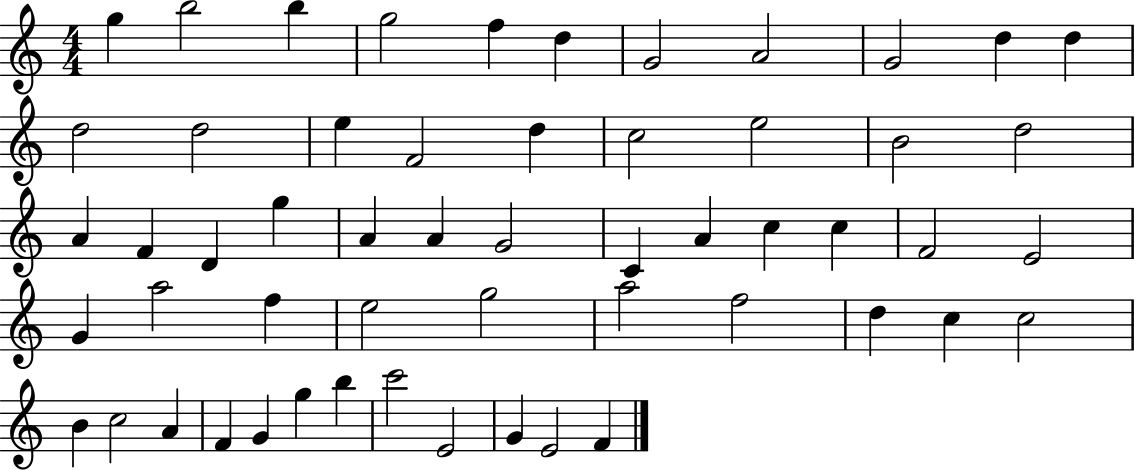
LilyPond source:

{
  \clef treble
  \numericTimeSignature
  \time 4/4
  \key c \major
  g''4 b''2 b''4 | g''2 f''4 d''4 | g'2 a'2 | g'2 d''4 d''4 | \break d''2 d''2 | e''4 f'2 d''4 | c''2 e''2 | b'2 d''2 | \break a'4 f'4 d'4 g''4 | a'4 a'4 g'2 | c'4 a'4 c''4 c''4 | f'2 e'2 | \break g'4 a''2 f''4 | e''2 g''2 | a''2 f''2 | d''4 c''4 c''2 | \break b'4 c''2 a'4 | f'4 g'4 g''4 b''4 | c'''2 e'2 | g'4 e'2 f'4 | \break \bar "|."
}